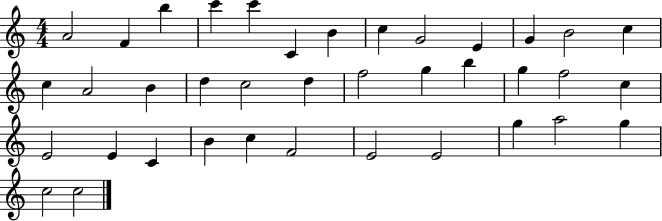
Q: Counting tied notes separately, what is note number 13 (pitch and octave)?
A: C5